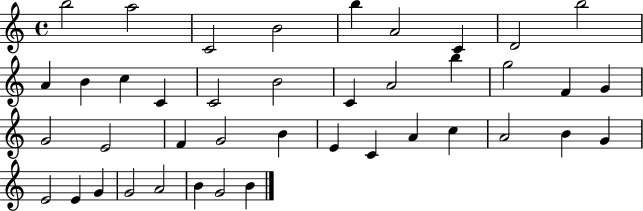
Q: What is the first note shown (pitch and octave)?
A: B5